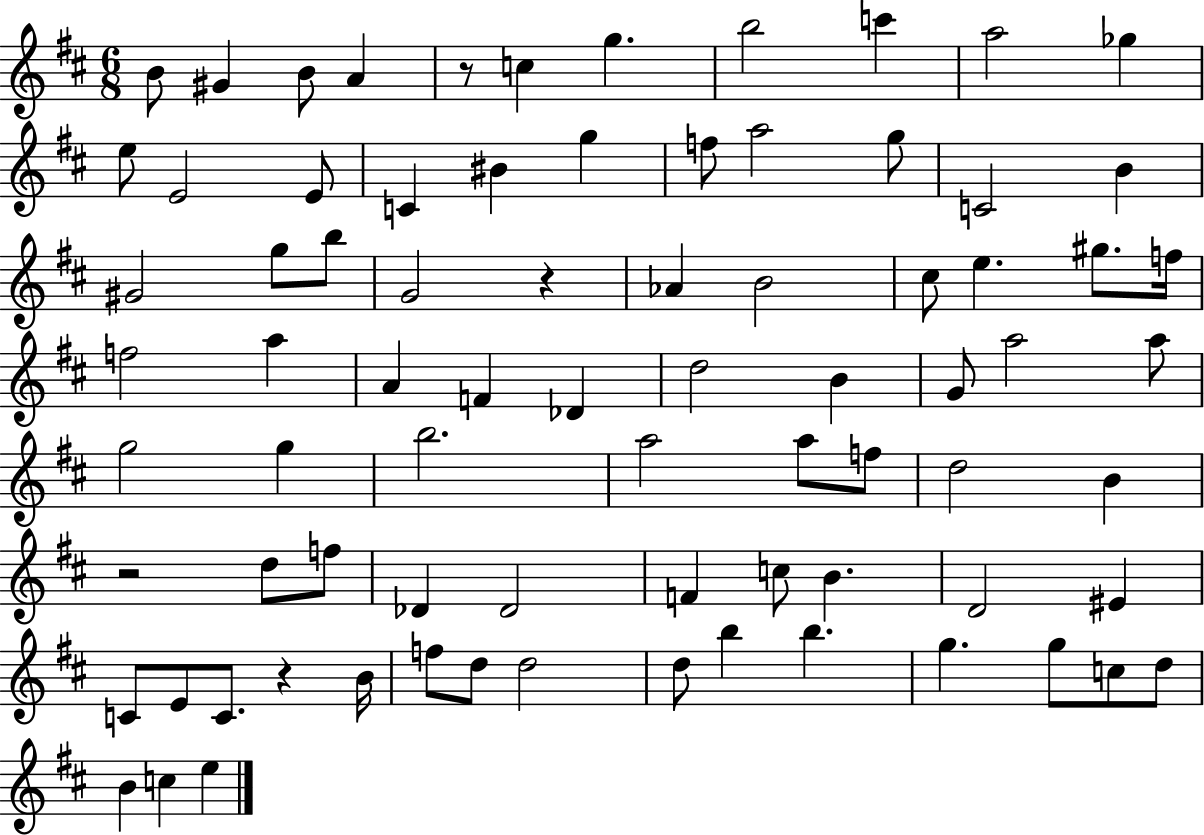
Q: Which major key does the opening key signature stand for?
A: D major